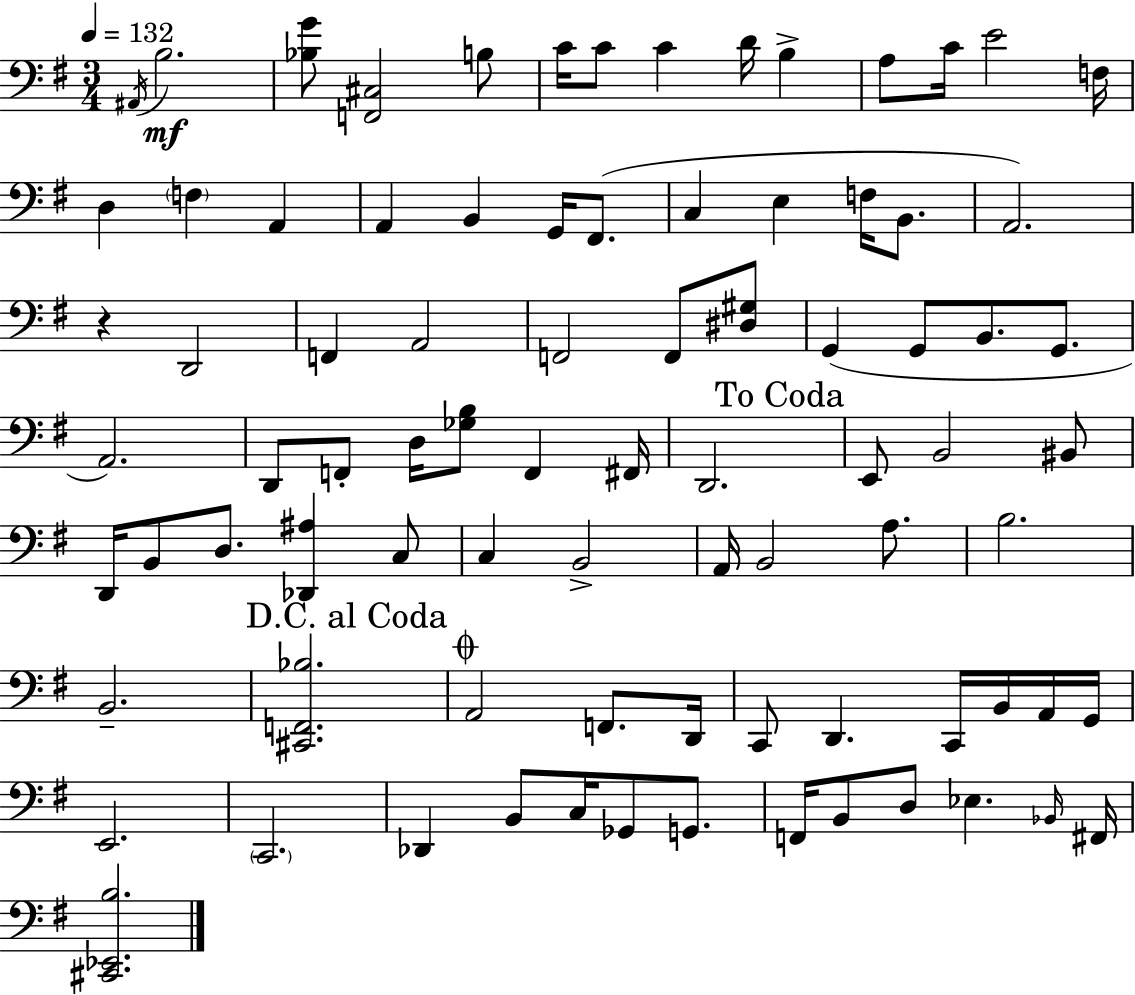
{A#2/s} B3/h. [Bb3,G4]/e [F2,C#3]/h B3/e C4/s C4/e C4/q D4/s B3/q A3/e C4/s E4/h F3/s D3/q F3/q A2/q A2/q B2/q G2/s F#2/e. C3/q E3/q F3/s B2/e. A2/h. R/q D2/h F2/q A2/h F2/h F2/e [D#3,G#3]/e G2/q G2/e B2/e. G2/e. A2/h. D2/e F2/e D3/s [Gb3,B3]/e F2/q F#2/s D2/h. E2/e B2/h B#2/e D2/s B2/e D3/e. [Db2,A#3]/q C3/e C3/q B2/h A2/s B2/h A3/e. B3/h. B2/h. [C#2,F2,Bb3]/h. A2/h F2/e. D2/s C2/e D2/q. C2/s B2/s A2/s G2/s E2/h. C2/h. Db2/q B2/e C3/s Gb2/e G2/e. F2/s B2/e D3/e Eb3/q. {Bb2/s} F#2/s [C#2,Eb2,B3]/h.